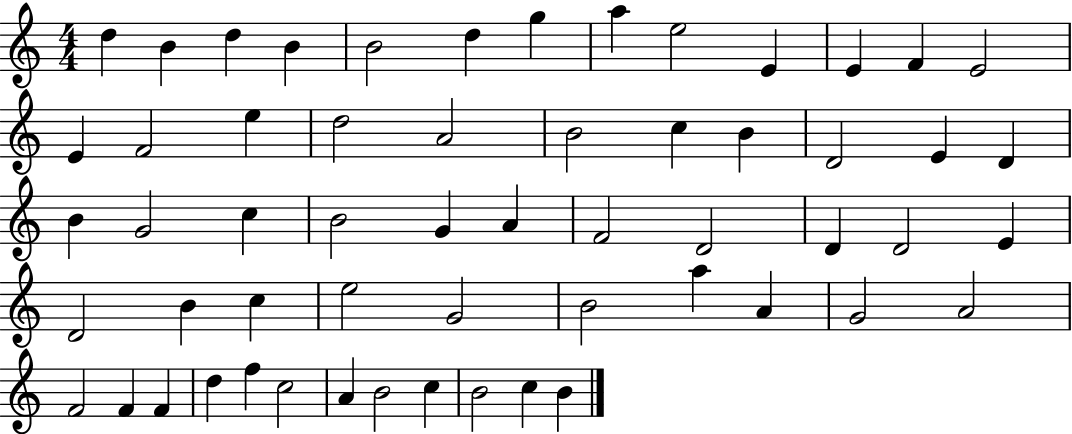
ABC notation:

X:1
T:
M:4/4
L:1/8
K:C
d2 B2 d2 B2 | B4 d2 g2 | a2 e4 E2 | E2 F2 E4 |
E2 F4 e2 | d4 A4 | B4 c2 B2 | D4 E2 D2 |
B2 G4 c2 | B4 G2 A2 | F4 D4 | D2 D4 E2 |
D4 B2 c2 | e4 G4 | B4 a2 A2 | G4 A4 |
F4 F2 F2 | d2 f2 c4 | A2 B4 c2 | B4 c2 B2 |]